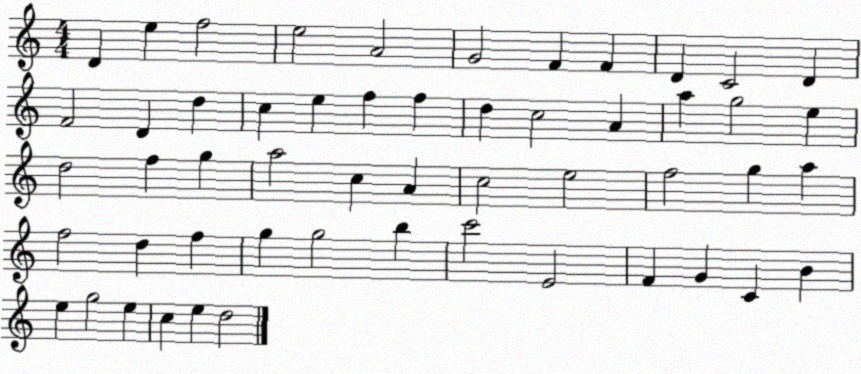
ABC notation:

X:1
T:
M:4/4
L:1/8
K:C
D2 e2 f4 | e4 A4 | G4 F2 F2 | D2 C4 D2 |
F4 D2 d2 | c2 e2 f2 f2 | d2 c4 A2 | a2 g4 e2 |
d4 f2 g2 | a4 c2 A2 | c4 e4 | f4 g2 a2 |
f4 d2 f2 | g2 g4 b2 | c'4 E4 | F2 G2 C2 B2 |
e2 g4 e2 | c2 e2 d4 |]